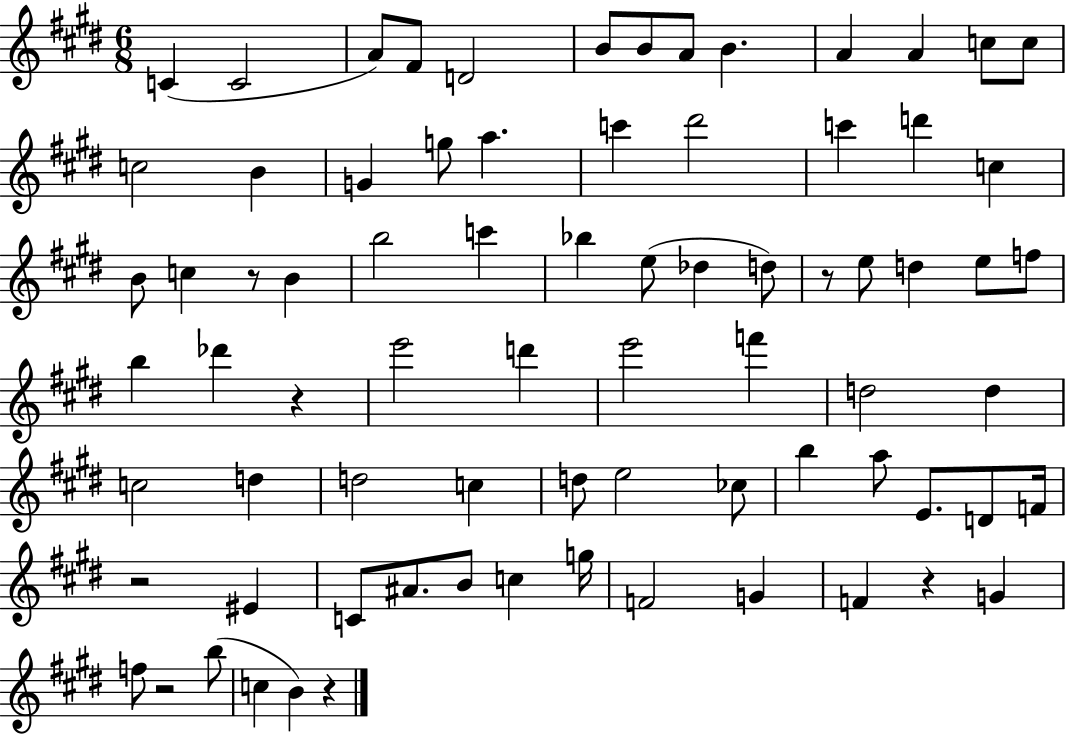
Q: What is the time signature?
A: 6/8